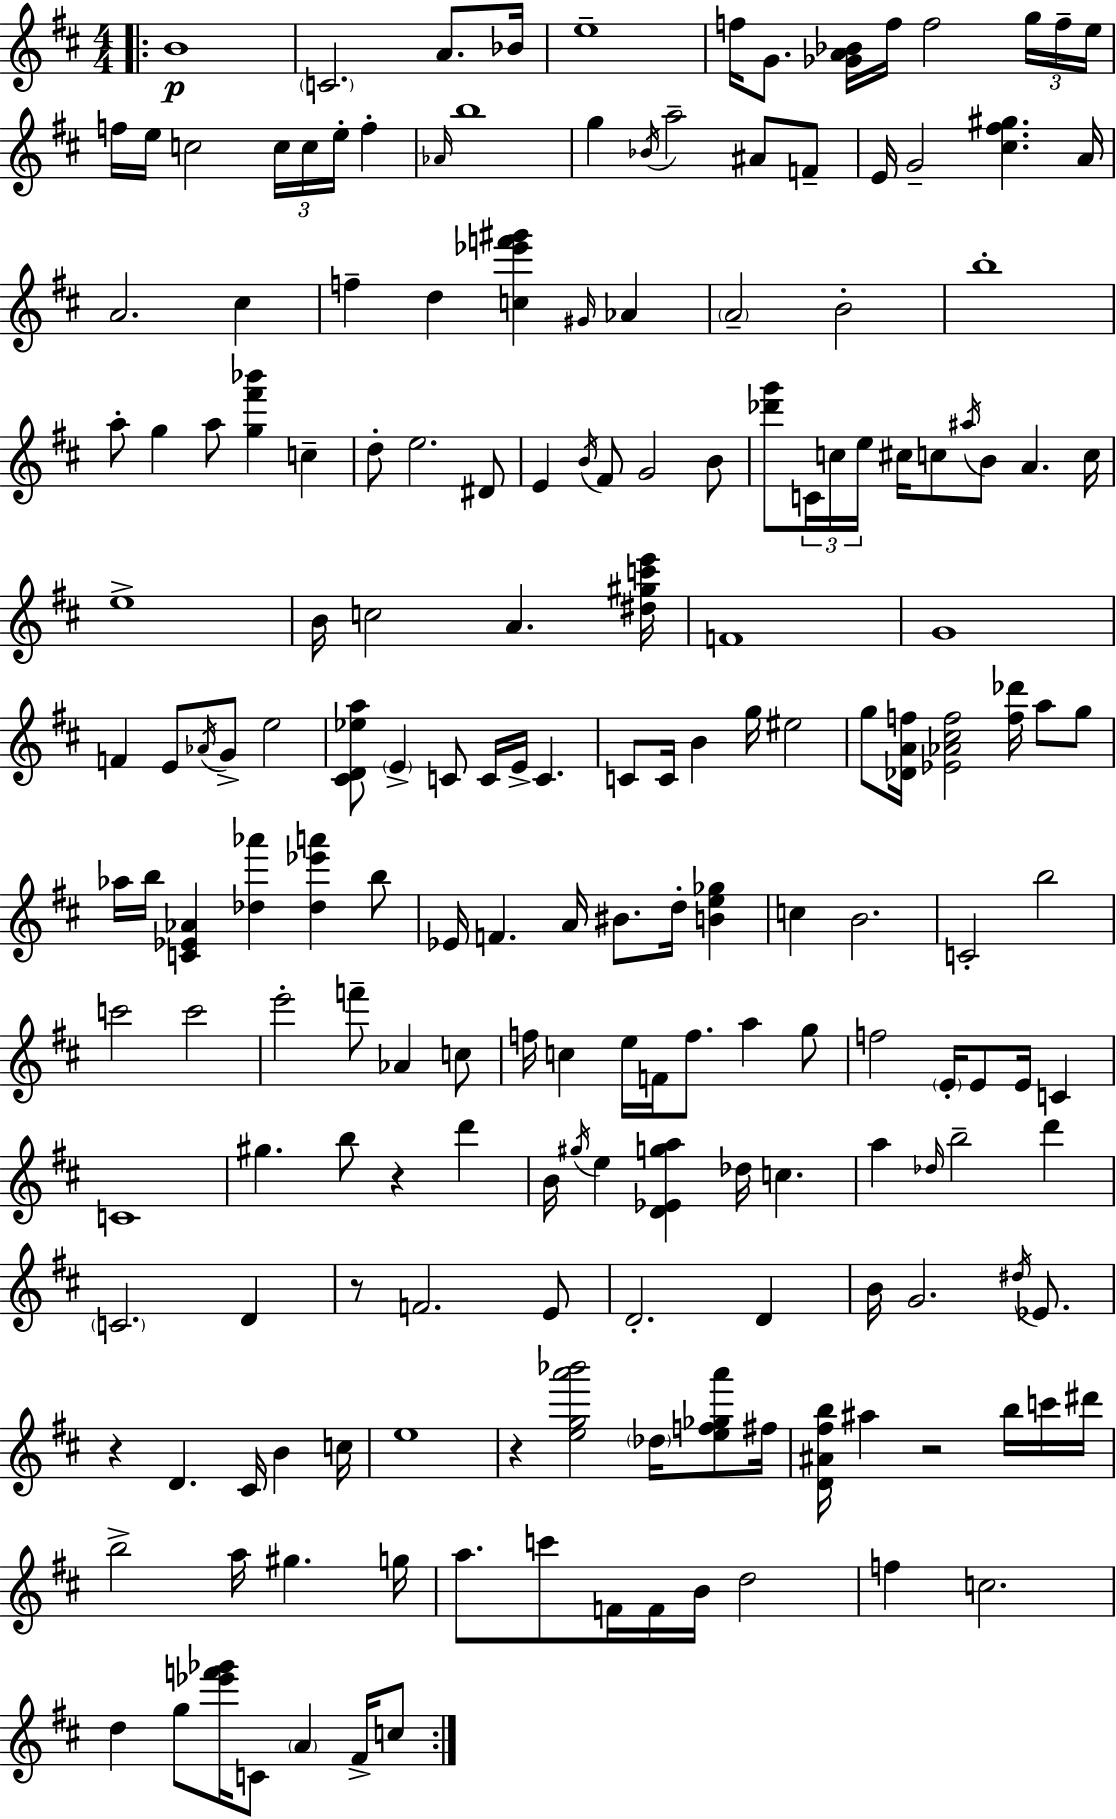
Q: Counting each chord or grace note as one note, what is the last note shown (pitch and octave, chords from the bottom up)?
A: C5